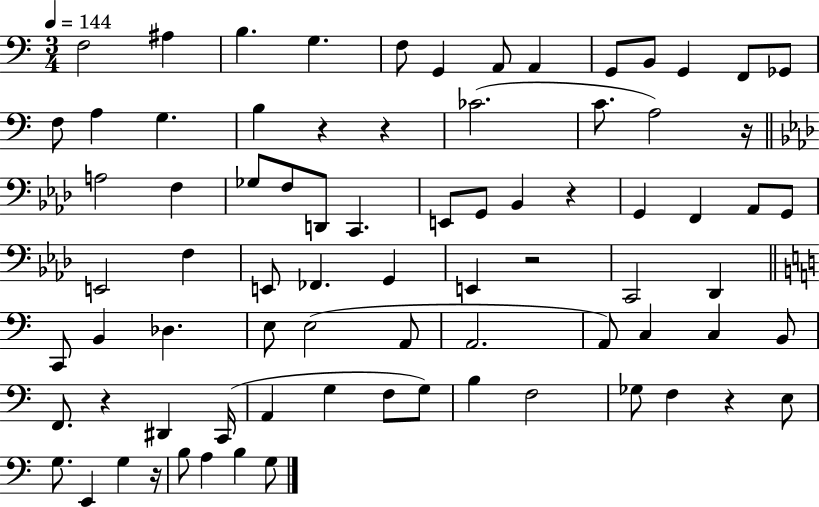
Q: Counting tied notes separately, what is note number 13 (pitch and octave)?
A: Gb2